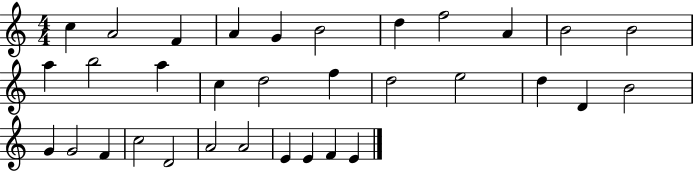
C5/q A4/h F4/q A4/q G4/q B4/h D5/q F5/h A4/q B4/h B4/h A5/q B5/h A5/q C5/q D5/h F5/q D5/h E5/h D5/q D4/q B4/h G4/q G4/h F4/q C5/h D4/h A4/h A4/h E4/q E4/q F4/q E4/q